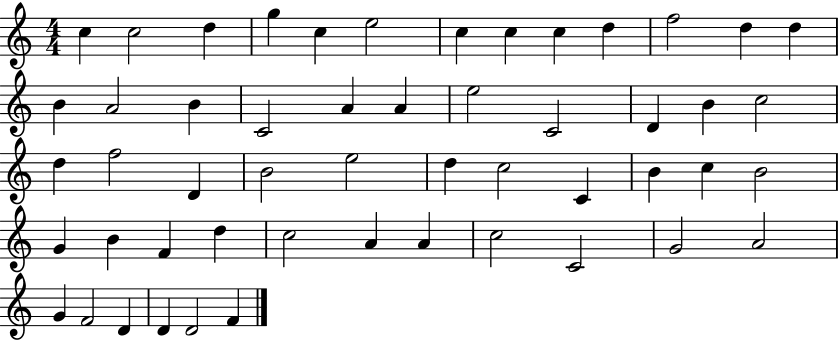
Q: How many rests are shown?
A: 0